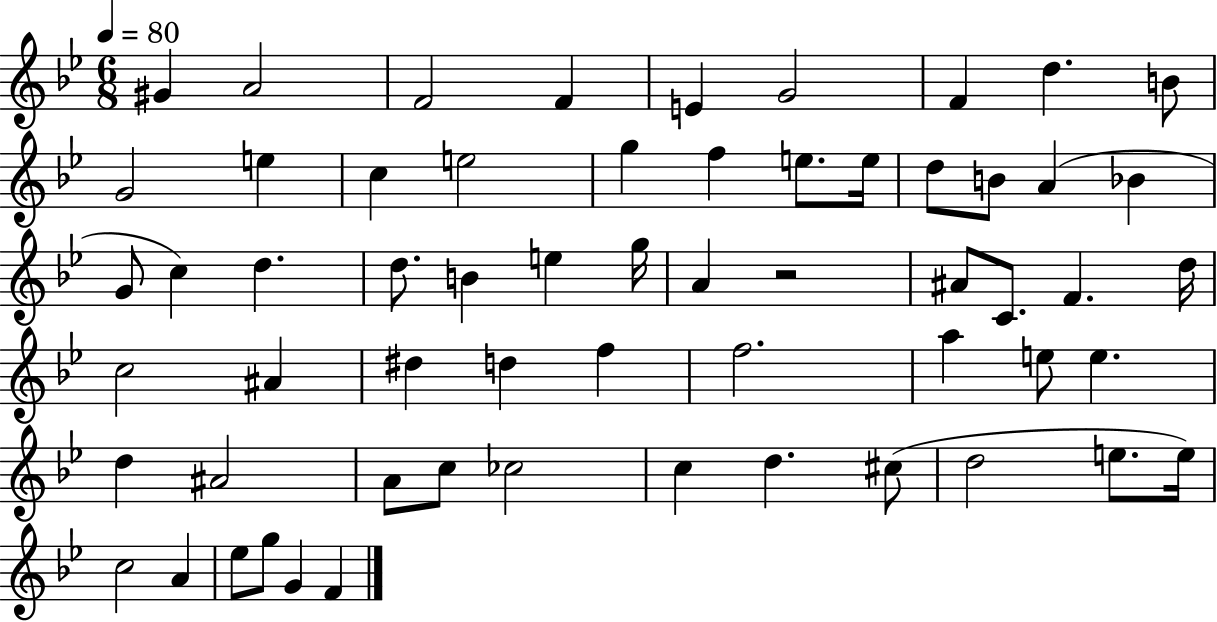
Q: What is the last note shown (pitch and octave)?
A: F4